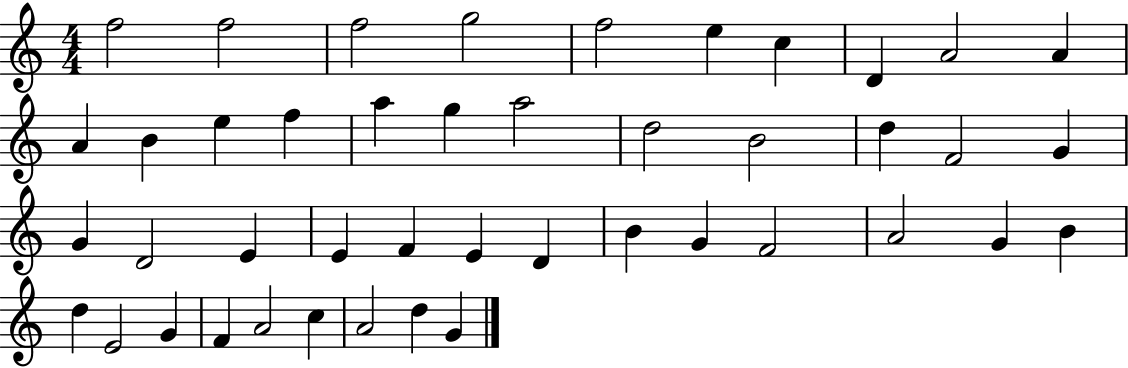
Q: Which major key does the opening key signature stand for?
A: C major